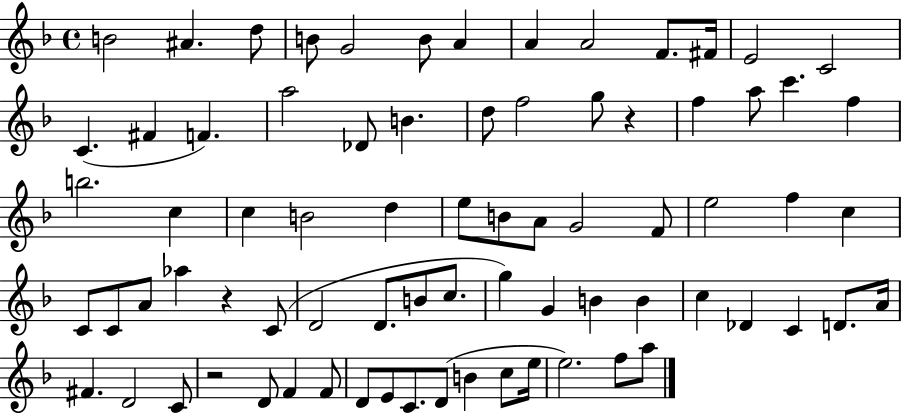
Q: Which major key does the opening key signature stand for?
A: F major